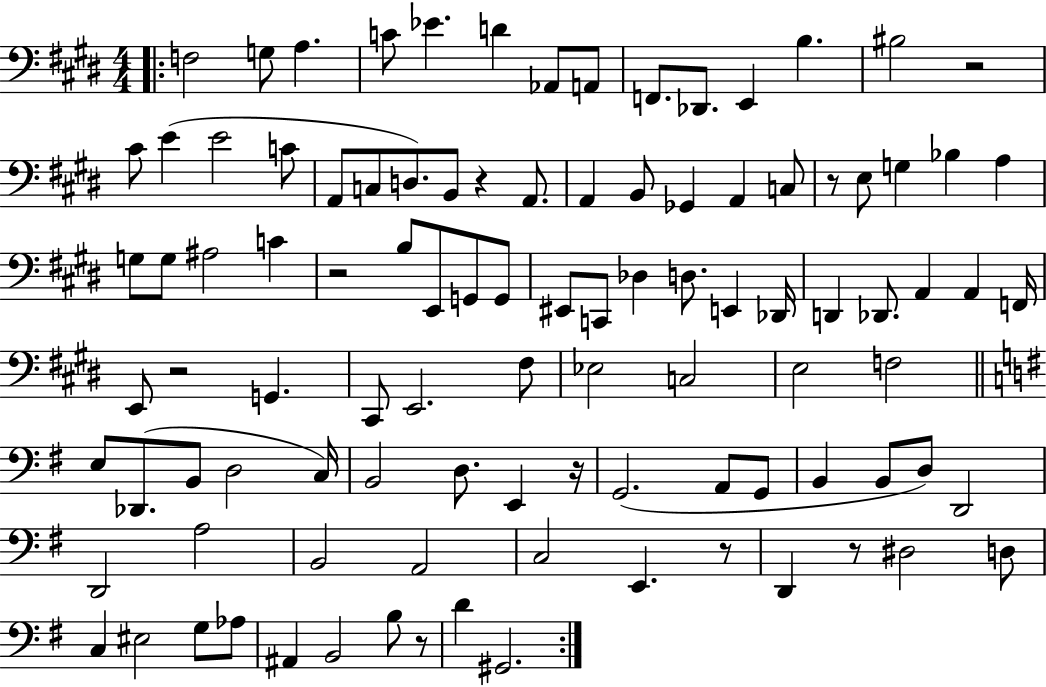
X:1
T:
M:4/4
L:1/8
K:E clef=bass
|: =F,4 =G, A,3 | =C _E3 =D2 _A,, =A,, | =F,,3/2 _D,,3/2 E,,2 B,3 | ^B,4 z4 |
C (E2 E4 =C | A,, =C, =D,3/2) B,, z2 A,,3/2 | A,,2 B,, _G,,2 A,,2 =C, | z E, =G,2 _B,2 A,2 |
=G, =G, ^A,4 =C2 | z4 B, E,, =G,, =G,, | ^E,, =C,, _D,2 =D,3/2 =E,,2 _D,,/2 | =D,,2 _D,,3/2 A,,2 A,,2 =F,,/2 |
E,, z4 =G,,3 | C,, E,,6 F, | _E,4 =C,4 | E,4 =F,4 ||
K:Em clef=bass
E, (_D,,3/2 B,, =D,4 C,/2) | B,,4 D,3/2 E,,2 z/2 | (G,,6 A,, G,, | B,,2 B,, D,) D,,4 |
D,,4 A,4 | B,,4 A,,4 | C,4 E,,3 z | D,,2 z ^D,4 =D, |
C,2 ^E,4 G, _A, | ^A,,2 B,,4 B, z | D2 ^G,,6 :|